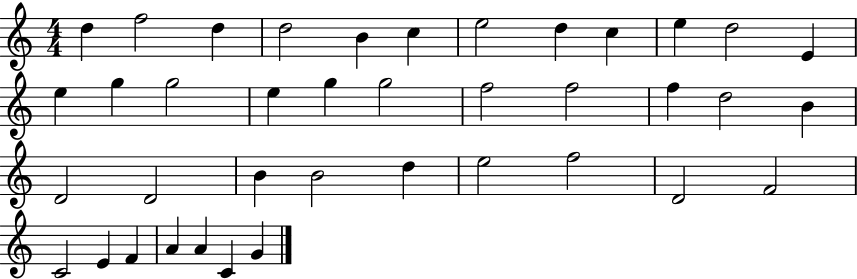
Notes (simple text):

D5/q F5/h D5/q D5/h B4/q C5/q E5/h D5/q C5/q E5/q D5/h E4/q E5/q G5/q G5/h E5/q G5/q G5/h F5/h F5/h F5/q D5/h B4/q D4/h D4/h B4/q B4/h D5/q E5/h F5/h D4/h F4/h C4/h E4/q F4/q A4/q A4/q C4/q G4/q